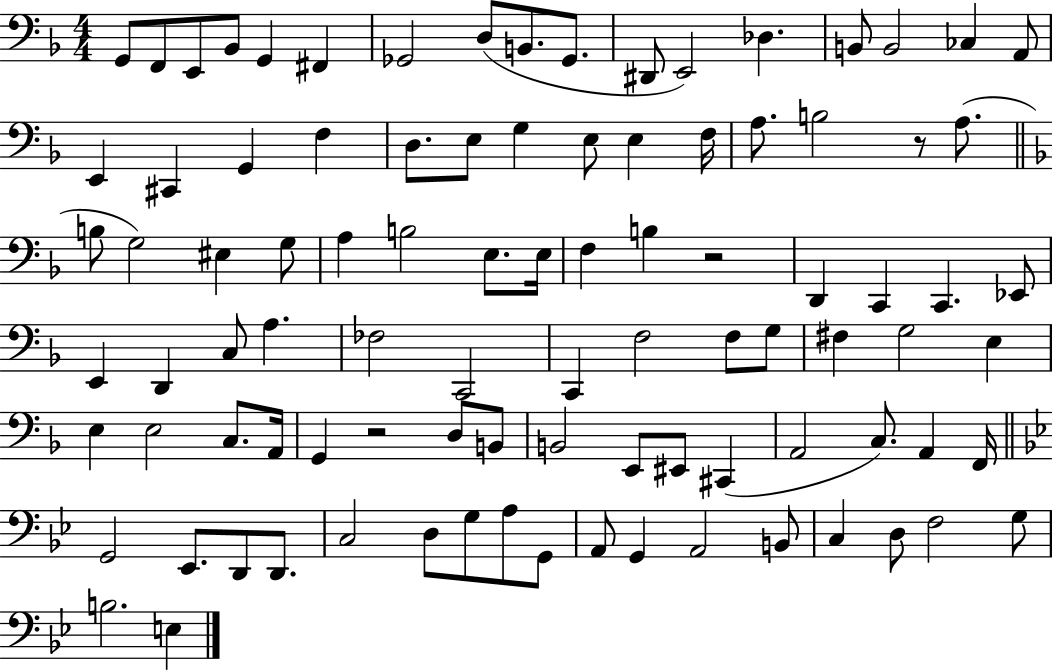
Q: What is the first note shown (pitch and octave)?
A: G2